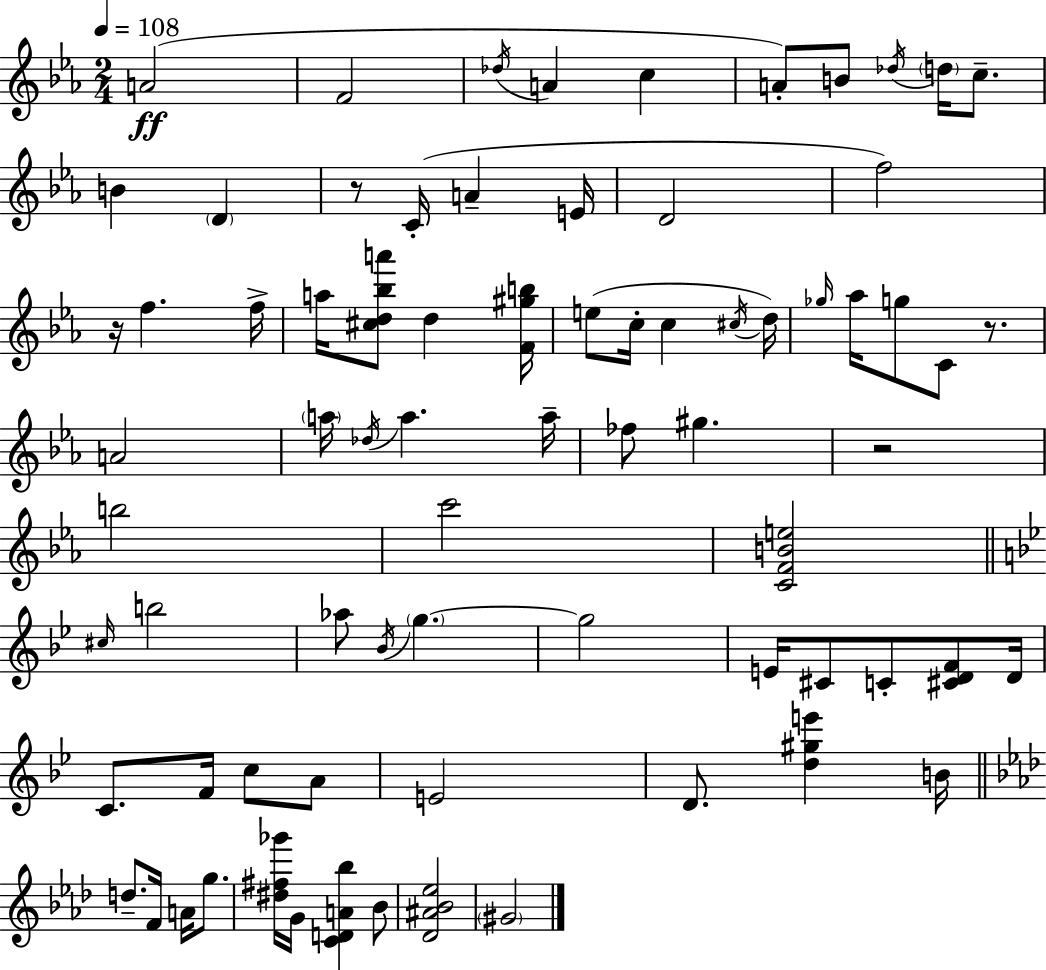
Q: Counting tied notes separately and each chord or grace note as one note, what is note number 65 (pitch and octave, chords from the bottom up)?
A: G5